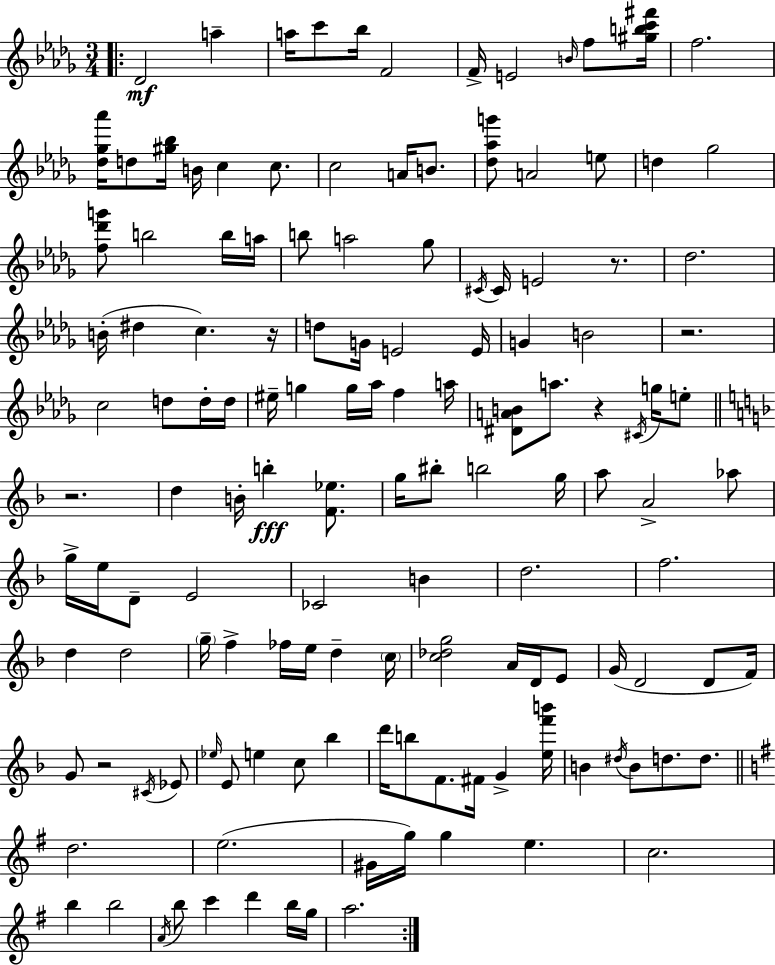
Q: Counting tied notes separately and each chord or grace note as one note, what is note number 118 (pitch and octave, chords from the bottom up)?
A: G#4